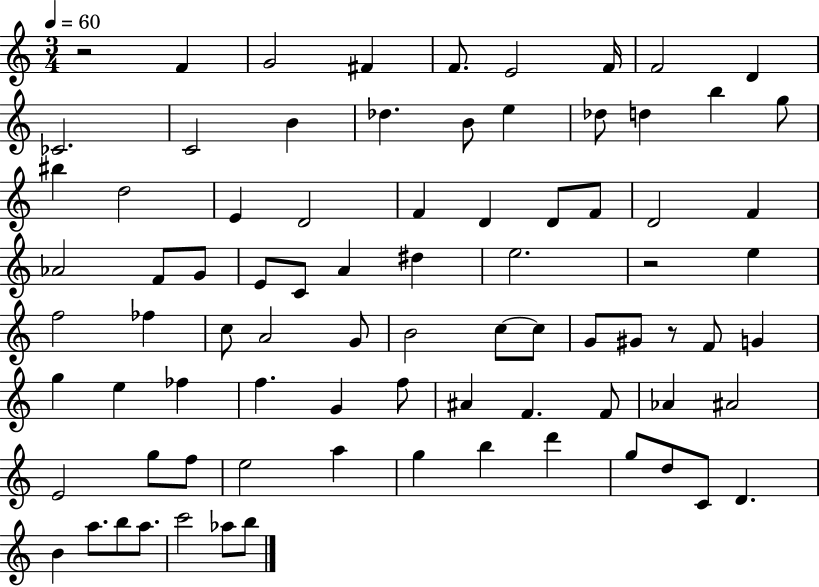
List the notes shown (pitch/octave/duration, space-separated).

R/h F4/q G4/h F#4/q F4/e. E4/h F4/s F4/h D4/q Cb4/h. C4/h B4/q Db5/q. B4/e E5/q Db5/e D5/q B5/q G5/e B#5/q D5/h E4/q D4/h F4/q D4/q D4/e F4/e D4/h F4/q Ab4/h F4/e G4/e E4/e C4/e A4/q D#5/q E5/h. R/h E5/q F5/h Fb5/q C5/e A4/h G4/e B4/h C5/e C5/e G4/e G#4/e R/e F4/e G4/q G5/q E5/q Fb5/q F5/q. G4/q F5/e A#4/q F4/q. F4/e Ab4/q A#4/h E4/h G5/e F5/e E5/h A5/q G5/q B5/q D6/q G5/e D5/e C4/e D4/q. B4/q A5/e. B5/e A5/e. C6/h Ab5/e B5/e